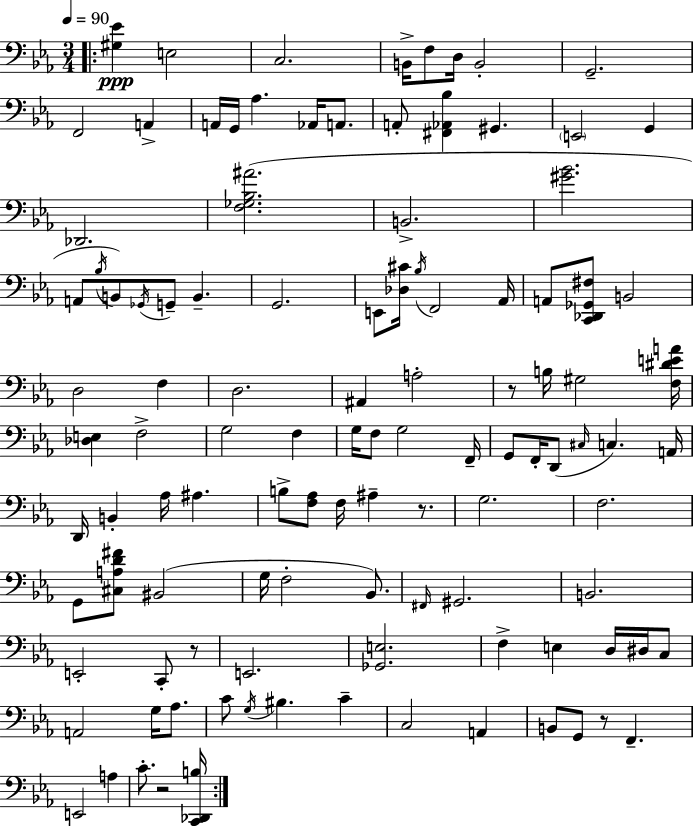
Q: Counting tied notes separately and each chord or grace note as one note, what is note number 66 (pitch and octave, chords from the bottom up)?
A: B3